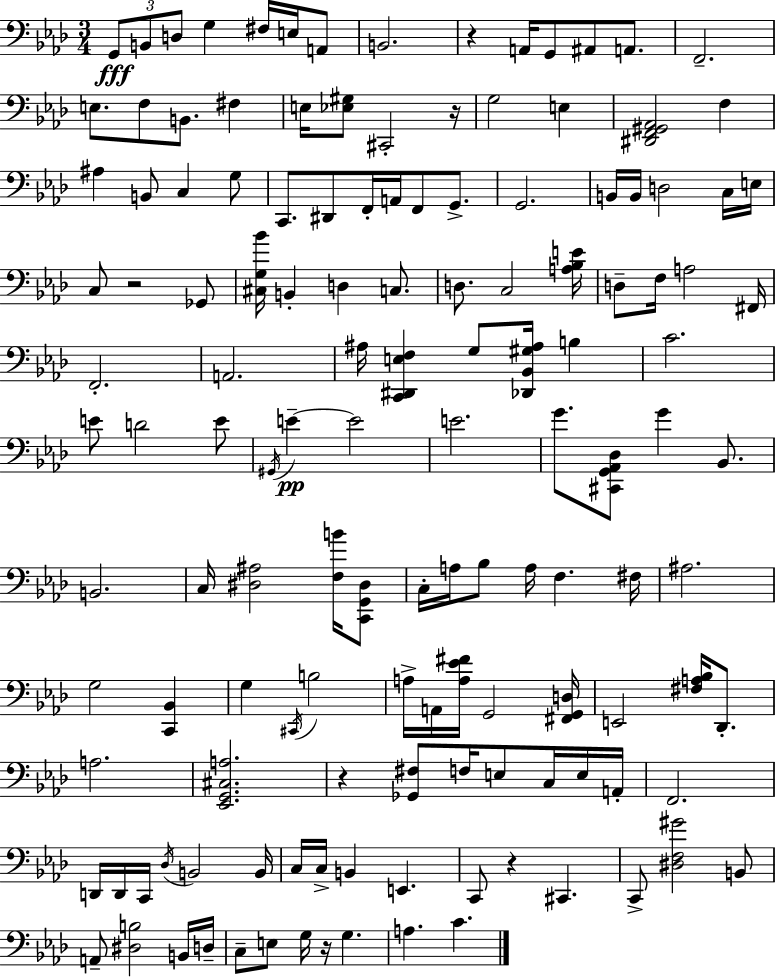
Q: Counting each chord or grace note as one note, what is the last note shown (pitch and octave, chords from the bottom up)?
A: C4